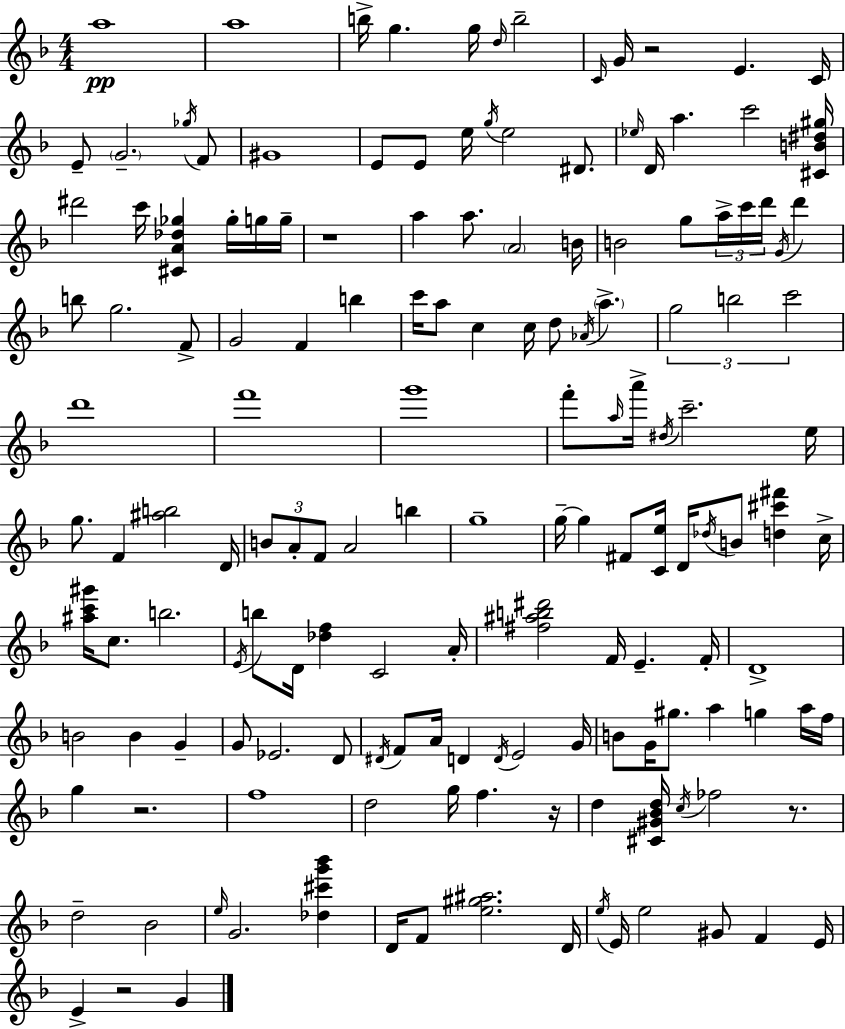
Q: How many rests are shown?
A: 6